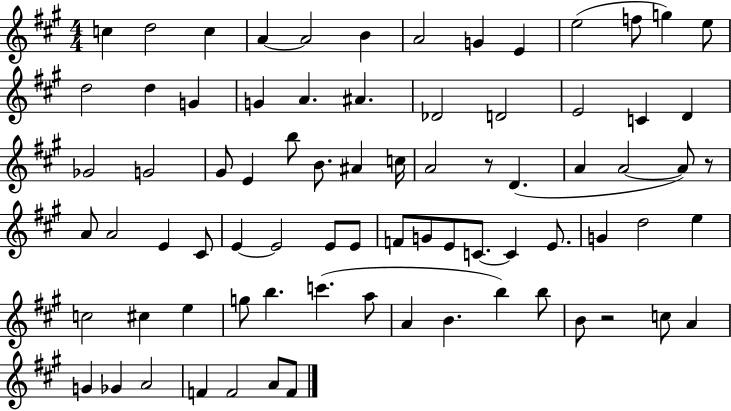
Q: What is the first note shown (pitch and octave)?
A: C5